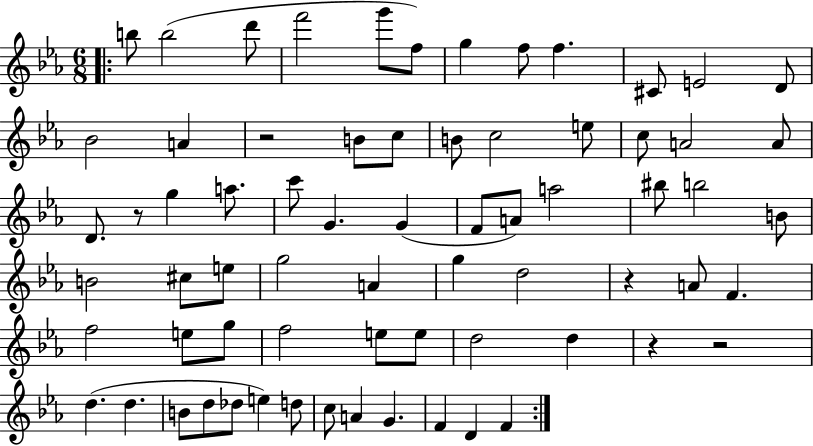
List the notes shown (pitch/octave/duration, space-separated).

B5/e B5/h D6/e F6/h G6/e F5/e G5/q F5/e F5/q. C#4/e E4/h D4/e Bb4/h A4/q R/h B4/e C5/e B4/e C5/h E5/e C5/e A4/h A4/e D4/e. R/e G5/q A5/e. C6/e G4/q. G4/q F4/e A4/e A5/h B#5/e B5/h B4/e B4/h C#5/e E5/e G5/h A4/q G5/q D5/h R/q A4/e F4/q. F5/h E5/e G5/e F5/h E5/e E5/e D5/h D5/q R/q R/h D5/q. D5/q. B4/e D5/e Db5/e E5/q D5/e C5/e A4/q G4/q. F4/q D4/q F4/q